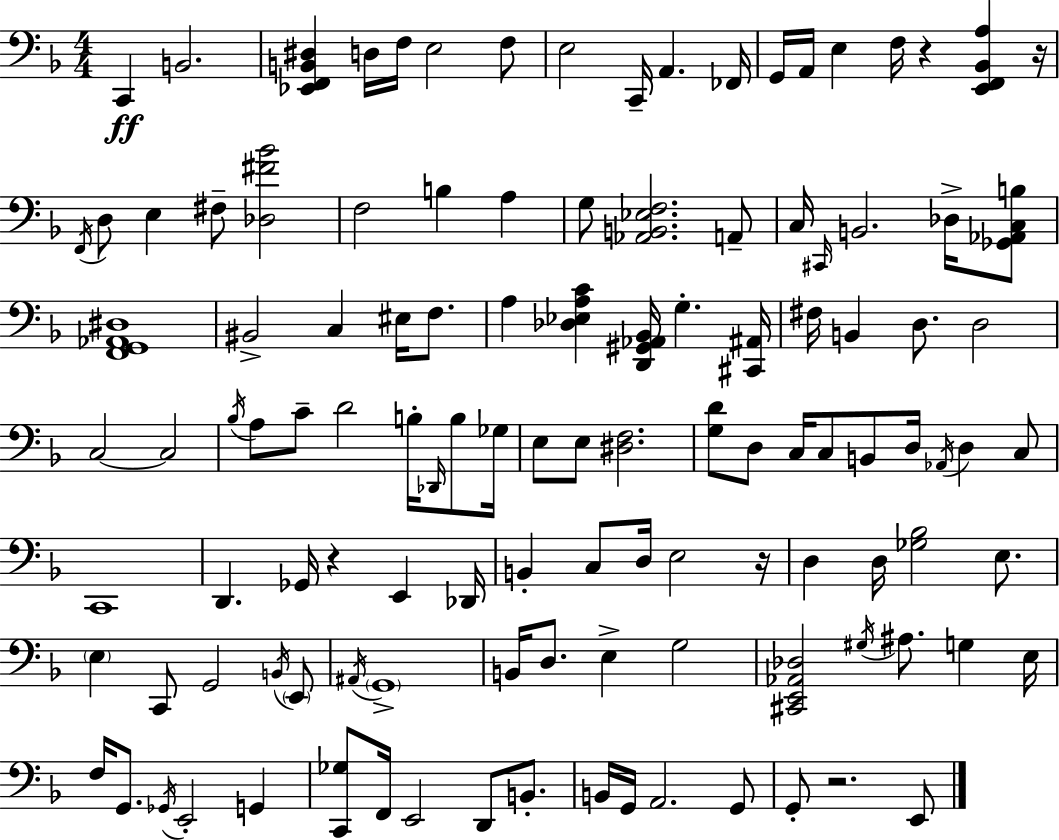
{
  \clef bass
  \numericTimeSignature
  \time 4/4
  \key d \minor
  c,4\ff b,2. | <ees, f, b, dis>4 d16 f16 e2 f8 | e2 c,16-- a,4. fes,16 | g,16 a,16 e4 f16 r4 <e, f, bes, a>4 r16 | \break \acciaccatura { f,16 } d8 e4 fis8-- <des fis' bes'>2 | f2 b4 a4 | g8 <aes, b, ees f>2. a,8-- | c16 \grace { cis,16 } b,2. des16-> <ges, aes, c b>8 | \break <f, g, aes, dis>1 | bis,2-> c4 eis16 f8. | a4 <des ees a c'>4 <d, gis, aes, bes,>16 g4.-. <cis, ais,>16 | fis16 b,4 d8. d2 | \break c2~ c2 | \acciaccatura { bes16 } a8 c'8-- d'2 b16-. \grace { des,16 } b8 ges16 | e8 e8 <dis f>2. | <g d'>8 d8 c16 c8 b,8 d16 \acciaccatura { aes,16 } d4 c8 | \break c,1 | d,4. ges,16 r4 e,4 des,16 | b,4-. c8 d16 e2 r16 | d4 d16 <ges bes>2 e8. | \break \parenthesize e4 c,8 g,2 \acciaccatura { b,16 } \parenthesize e,8 | \acciaccatura { ais,16 } \parenthesize g,1-> | b,16 d8. e4-> g2 | <cis, e, aes, des>2 \acciaccatura { gis16 } ais8. g4 e16 | \break f16 g,8. \acciaccatura { ges,16 } e,2-. g,4 | <c, ges>8 f,16 e,2 d,8 b,8.-. | b,16 g,16 a,2. g,8 | g,8-. r2. e,8 | \break \bar "|."
}